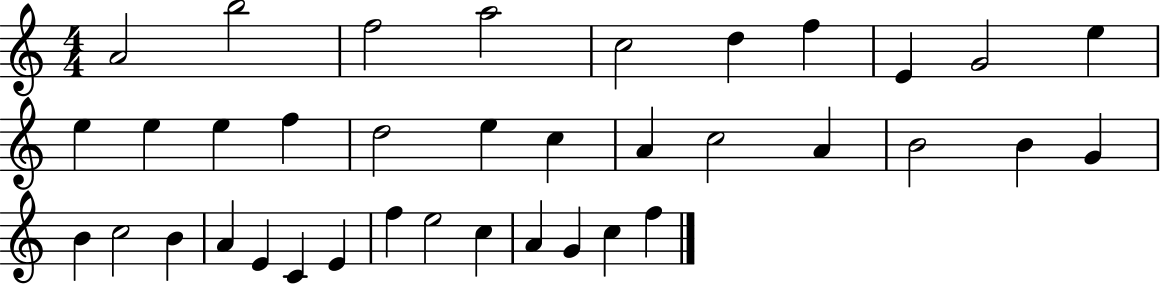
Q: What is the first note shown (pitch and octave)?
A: A4